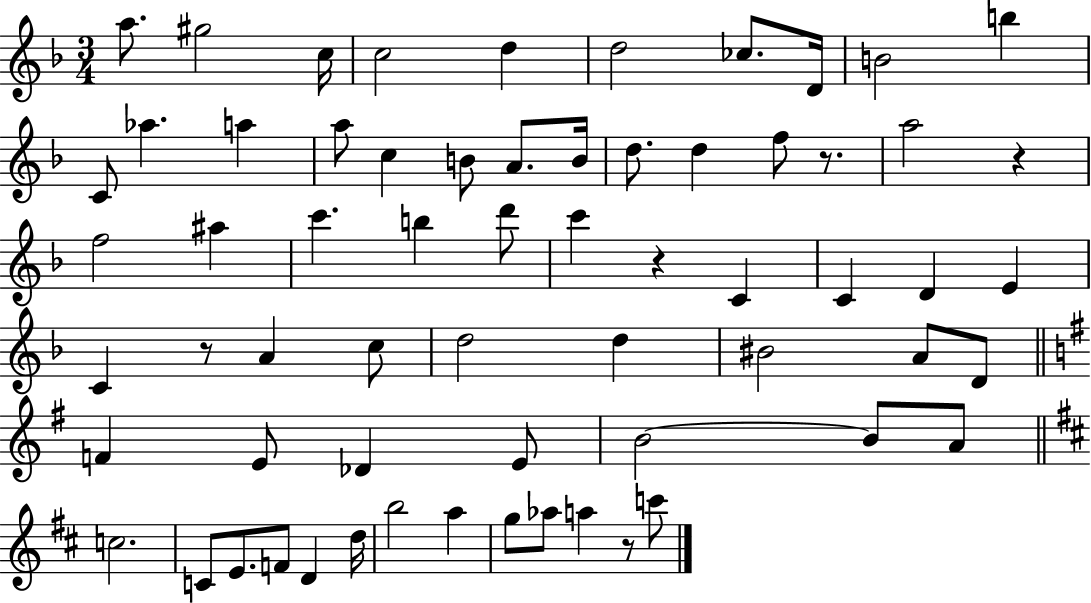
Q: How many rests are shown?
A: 5